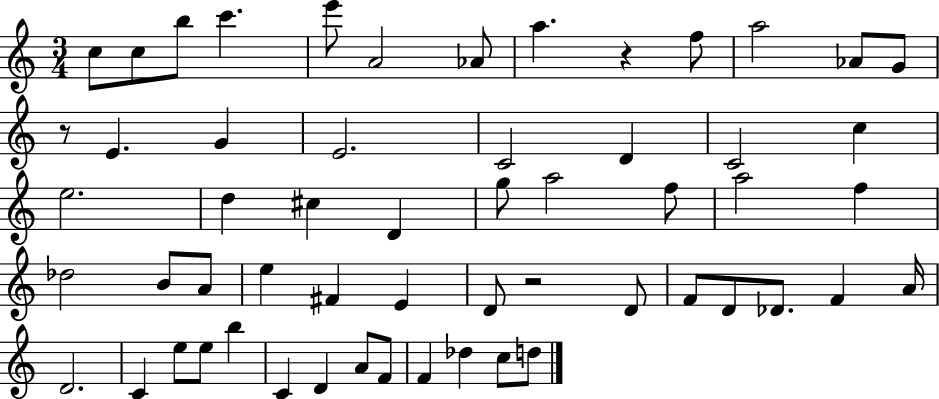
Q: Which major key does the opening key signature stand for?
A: C major